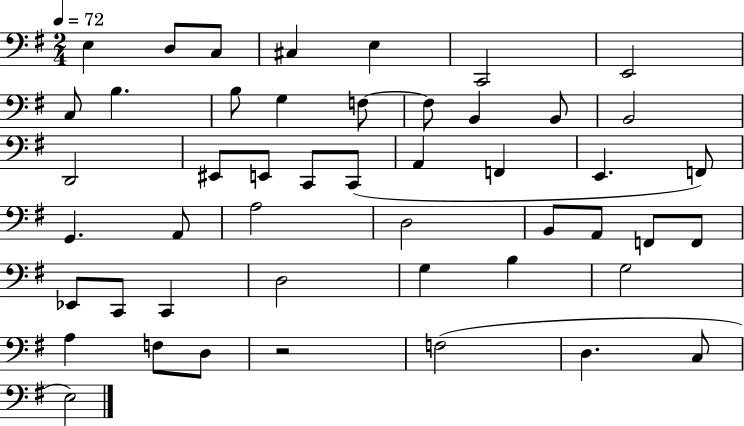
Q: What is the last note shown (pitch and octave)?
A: E3